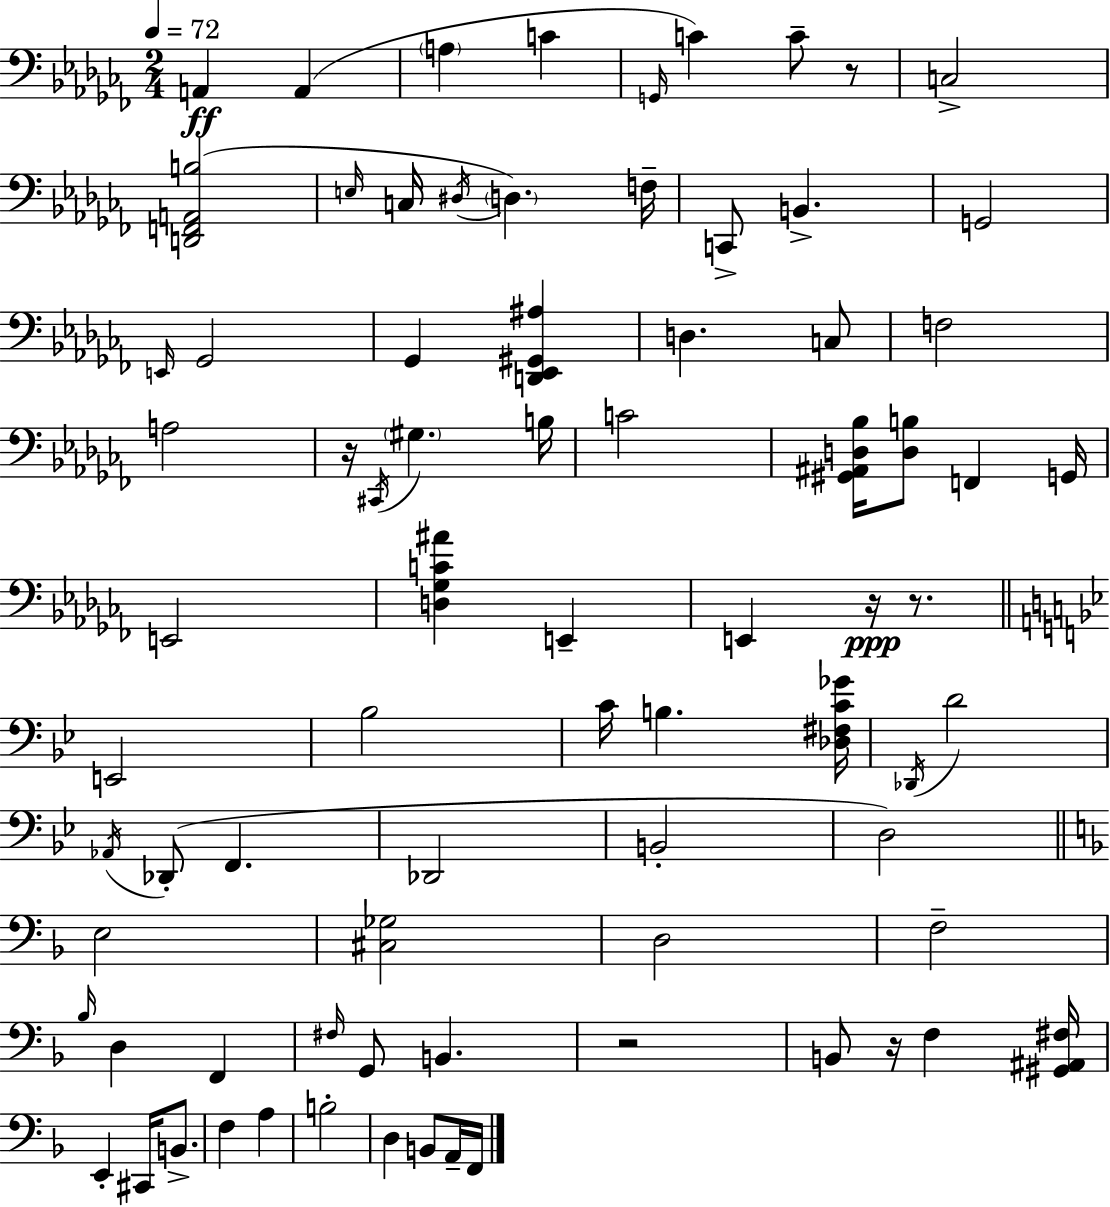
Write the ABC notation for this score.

X:1
T:
M:2/4
L:1/8
Q:1/4=72
K:Abm clef=bass
!ff!=A,,2 (=A,,2 | =A,2 =C2 | {=G,,/2} =C2) !tenuto!=C z | !accent!=C,4 |
([=D,,=F,,=A,,=B,]4 | {=E,/2} =C,/2 {/^D,/2} =D,3) !tenuto!=F,/2 | !accent!=C,, !accent!=B,,3 | =G,,4 |
{=E,,/2} G,,4 | G,,2 [=D,,E,,^G,,^A,]2 | =D,3 =C, | =F,4 |
=A,4 | z/2 {/^C,,/2} ^G,3 =B,/2 | =C4 | [^G,,^A,,=D,B,]/2 [=D,=B,] =F,,2 =G,,/2 |
=E,,4 | [=D,G,=C^A]2 !tenuto!=E,,2 | =E,,2 !ppp!z/2 z3/2 ||
K:Gm clef=bass
=E,,4 | B,4 | C/2 =B,3 [_D,^F,C_G]/2 | {/_D,,/2} =D4 |
{/_A,,/2} (._D,, F,,3 | _D,,4 | .=B,,4 | D,4) ||
K:F clef=bass
E,4 | [^C,_G,]4 | D,4 | !tenuto!F,4 |
{B,/2} D,2 F,,2 | {^F,/2} G,, =B,,3 | z4 | =B,, z/2 F,2 [^G,,^A,,^F,]/2 |
.E,,2 ^C,,/2 !accent!=B,,3/2 | F,2 A,2 | .=B,4 | D,2 =B,, !tenuto!A,,/2 F,,/2 |]